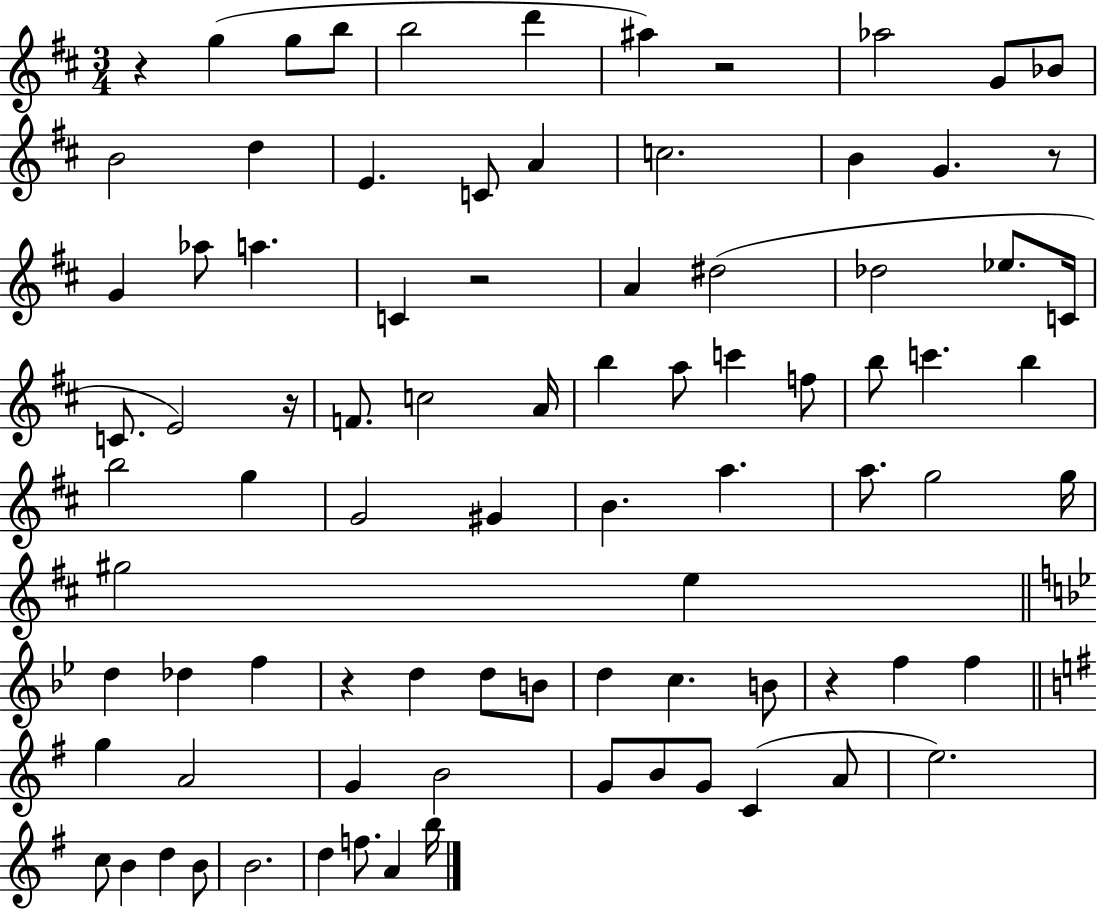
{
  \clef treble
  \numericTimeSignature
  \time 3/4
  \key d \major
  r4 g''4( g''8 b''8 | b''2 d'''4 | ais''4) r2 | aes''2 g'8 bes'8 | \break b'2 d''4 | e'4. c'8 a'4 | c''2. | b'4 g'4. r8 | \break g'4 aes''8 a''4. | c'4 r2 | a'4 dis''2( | des''2 ees''8. c'16 | \break c'8. e'2) r16 | f'8. c''2 a'16 | b''4 a''8 c'''4 f''8 | b''8 c'''4. b''4 | \break b''2 g''4 | g'2 gis'4 | b'4. a''4. | a''8. g''2 g''16 | \break gis''2 e''4 | \bar "||" \break \key bes \major d''4 des''4 f''4 | r4 d''4 d''8 b'8 | d''4 c''4. b'8 | r4 f''4 f''4 | \break \bar "||" \break \key g \major g''4 a'2 | g'4 b'2 | g'8 b'8 g'8 c'4( a'8 | e''2.) | \break c''8 b'4 d''4 b'8 | b'2. | d''4 f''8. a'4 b''16 | \bar "|."
}